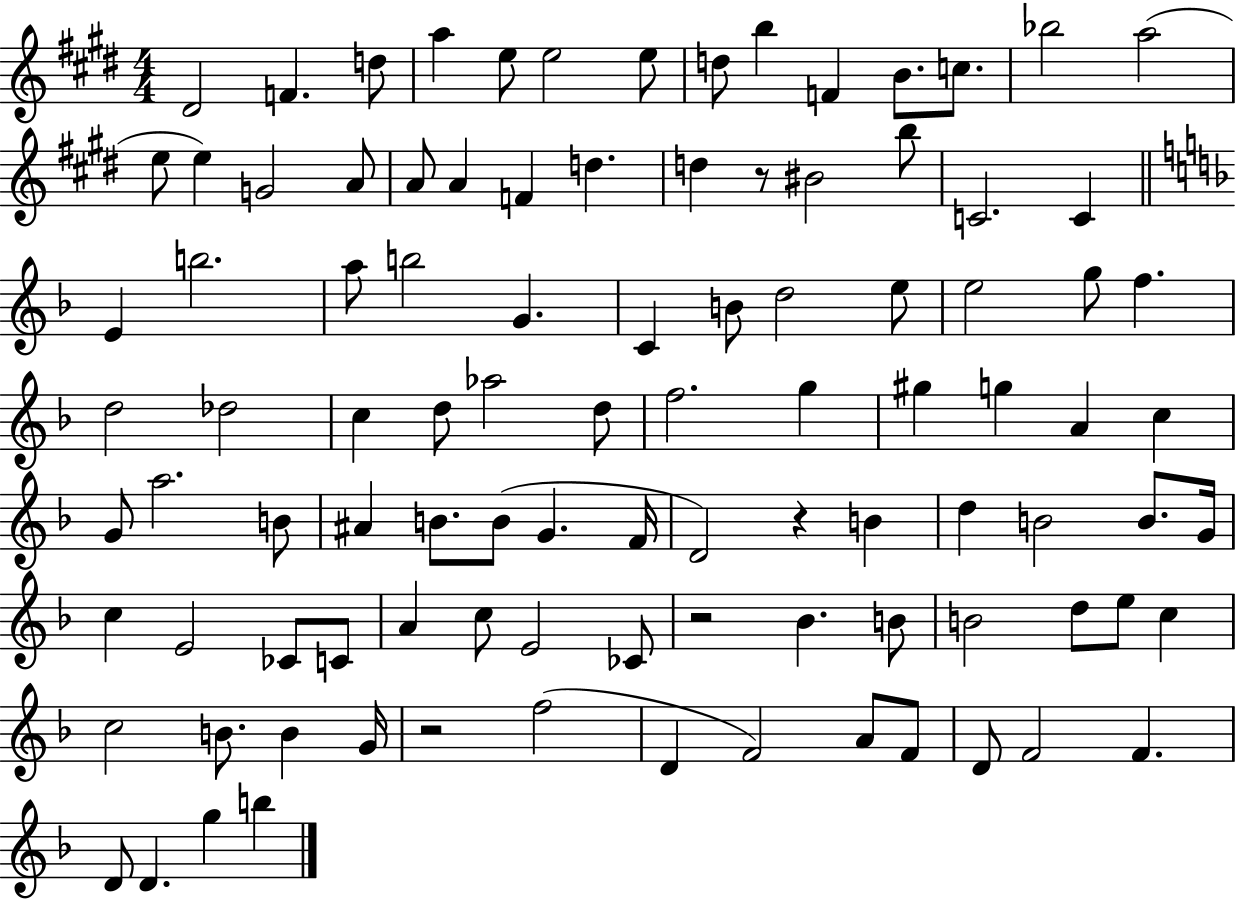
D#4/h F4/q. D5/e A5/q E5/e E5/h E5/e D5/e B5/q F4/q B4/e. C5/e. Bb5/h A5/h E5/e E5/q G4/h A4/e A4/e A4/q F4/q D5/q. D5/q R/e B#4/h B5/e C4/h. C4/q E4/q B5/h. A5/e B5/h G4/q. C4/q B4/e D5/h E5/e E5/h G5/e F5/q. D5/h Db5/h C5/q D5/e Ab5/h D5/e F5/h. G5/q G#5/q G5/q A4/q C5/q G4/e A5/h. B4/e A#4/q B4/e. B4/e G4/q. F4/s D4/h R/q B4/q D5/q B4/h B4/e. G4/s C5/q E4/h Cb4/e C4/e A4/q C5/e E4/h Cb4/e R/h Bb4/q. B4/e B4/h D5/e E5/e C5/q C5/h B4/e. B4/q G4/s R/h F5/h D4/q F4/h A4/e F4/e D4/e F4/h F4/q. D4/e D4/q. G5/q B5/q